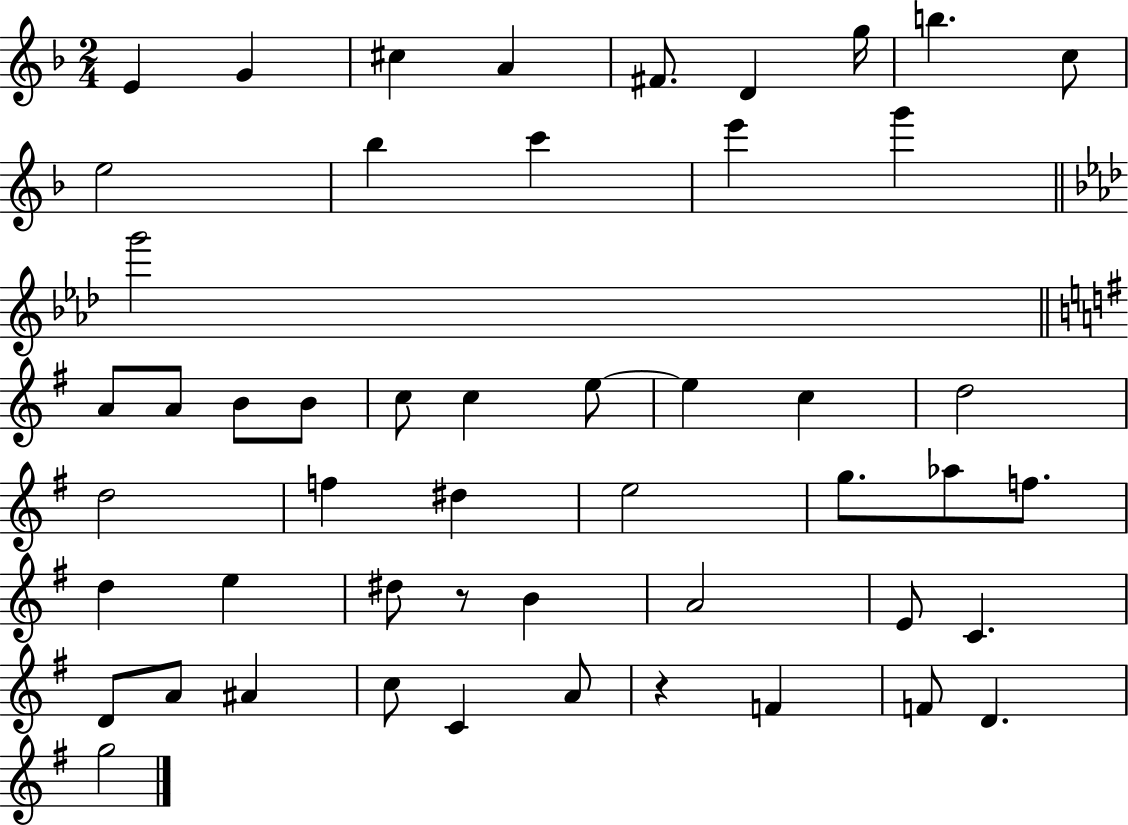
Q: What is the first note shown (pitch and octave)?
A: E4